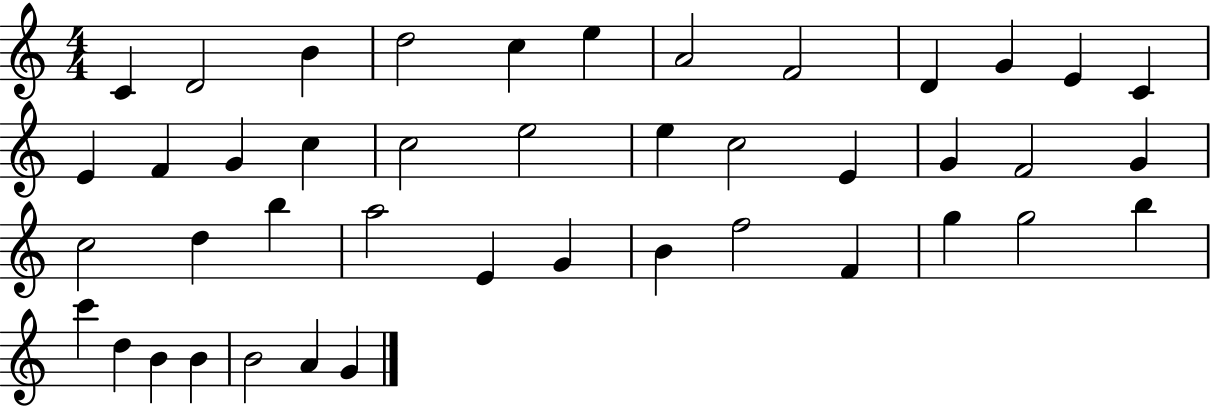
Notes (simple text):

C4/q D4/h B4/q D5/h C5/q E5/q A4/h F4/h D4/q G4/q E4/q C4/q E4/q F4/q G4/q C5/q C5/h E5/h E5/q C5/h E4/q G4/q F4/h G4/q C5/h D5/q B5/q A5/h E4/q G4/q B4/q F5/h F4/q G5/q G5/h B5/q C6/q D5/q B4/q B4/q B4/h A4/q G4/q